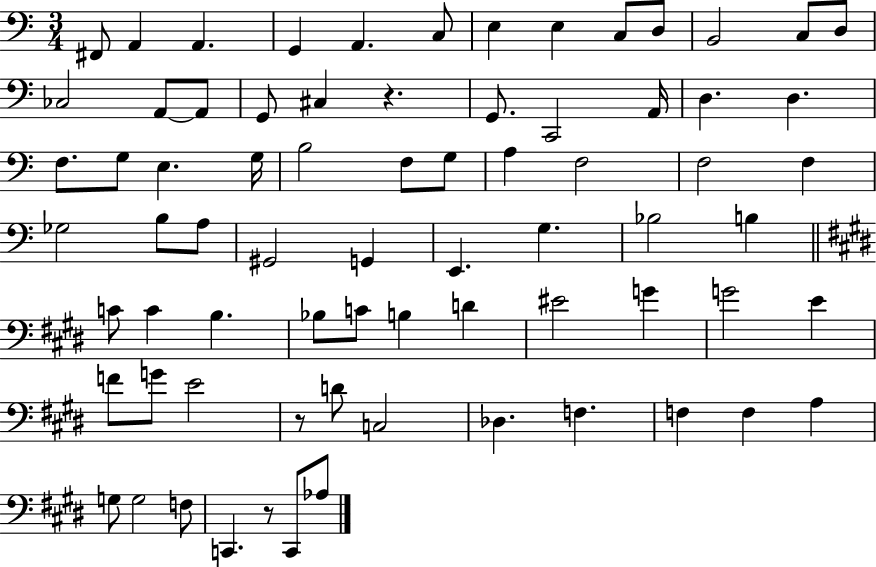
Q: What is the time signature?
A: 3/4